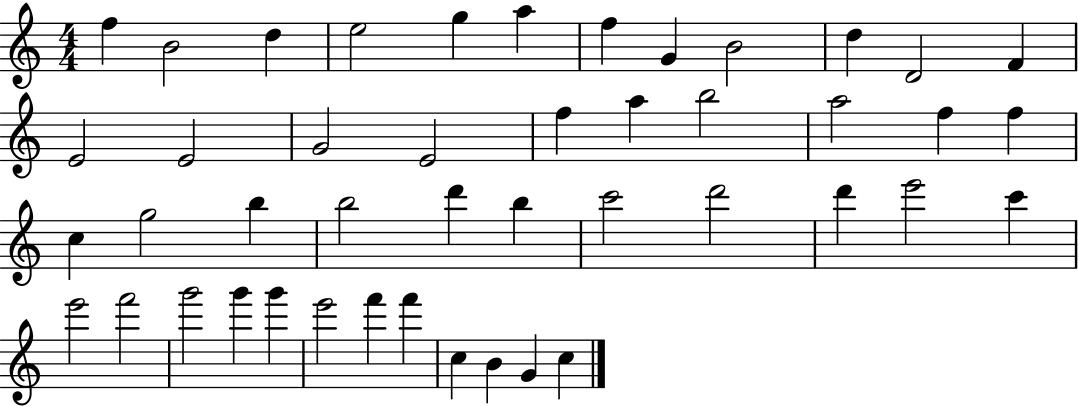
X:1
T:
M:4/4
L:1/8
K:C
f2 B4 d2 | e4 g2 a2 | f2 G2 B4 | d2 D4 F2 |
E4 E4 | G4 E4 | f2 a2 b4 | a4 f2 f2 |
c2 g4 b2 | b4 d'2 b2 | c'4 d'4 | d'2 e'4 c'2 |
e'4 f'4 | g'4 g'2 g'2 | e'4 f'2 f'2 | c2 B2 G2 c2 |]